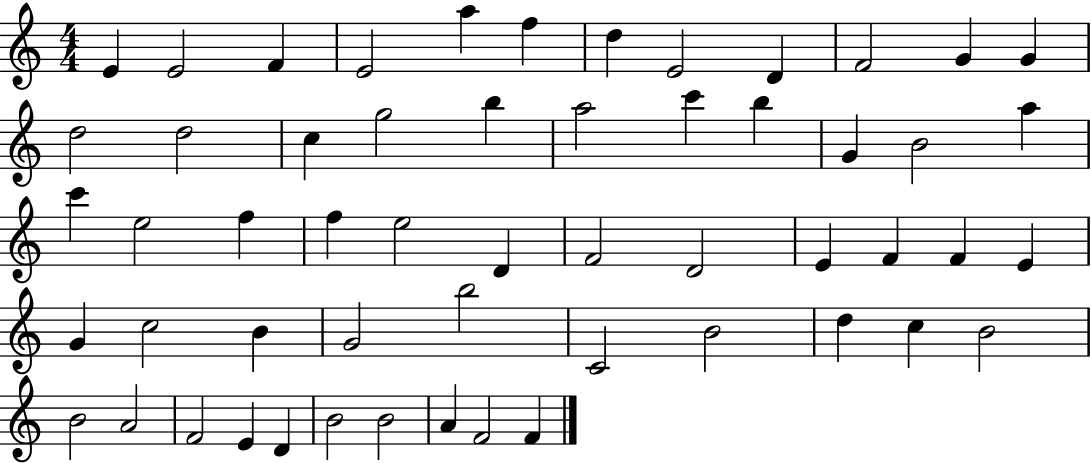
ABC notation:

X:1
T:
M:4/4
L:1/8
K:C
E2 E4 F2 | E4 a2 f2 | d2 E4 D2 | F4 G2 G2 |
d4 d4 | c2 g4 b2 | a4 c'2 b2 | G2 B4 a2 |
c'2 e4 f2 | f2 e4 D2 | F4 D4 | E2 F2 F2 E2 |
G2 c4 B2 | G4 b4 | C4 B4 | d2 c2 B4 |
B4 A4 | F4 E2 D2 | B4 B4 | A2 F4 F2 |]